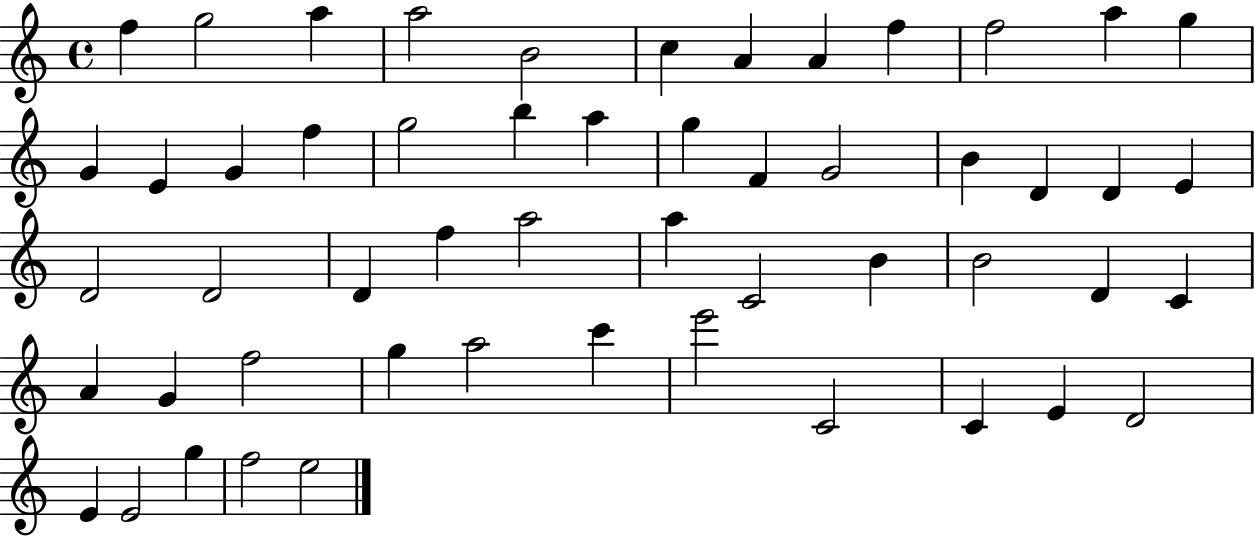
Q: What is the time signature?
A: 4/4